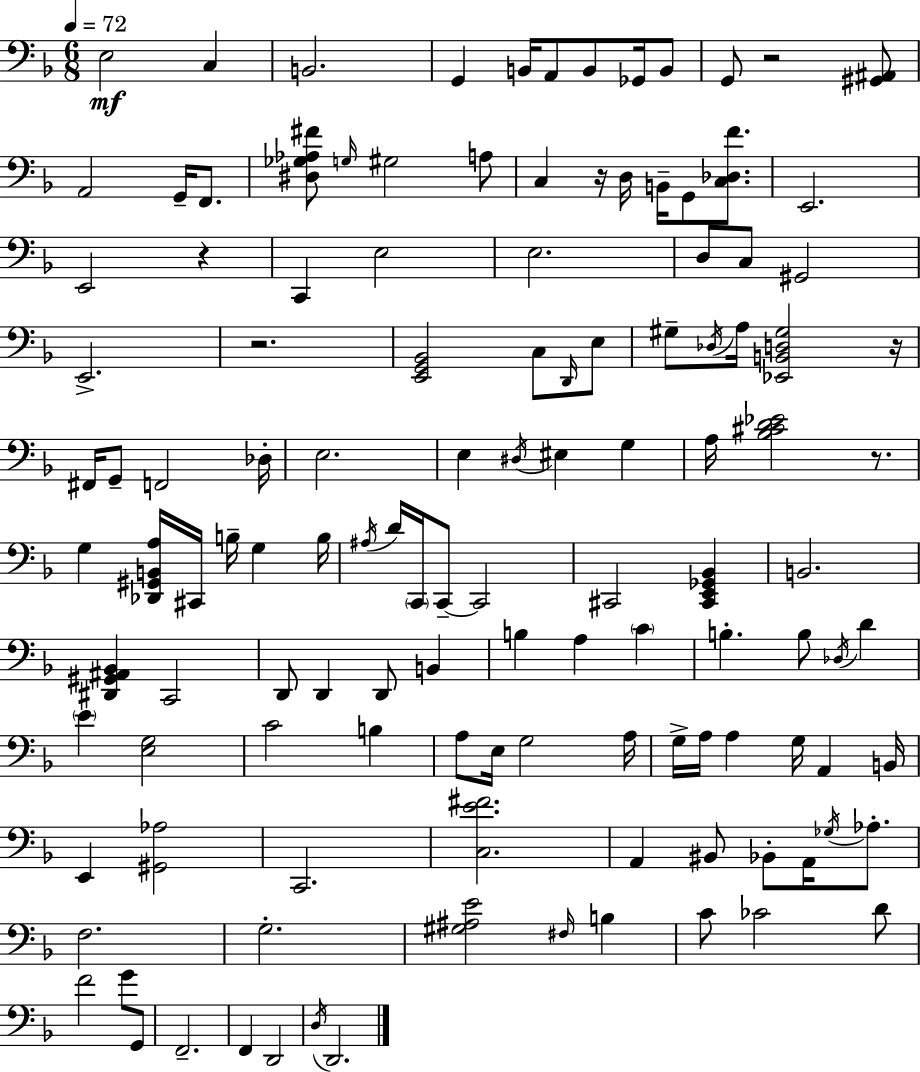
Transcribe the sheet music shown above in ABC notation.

X:1
T:
M:6/8
L:1/8
Q:1/4=72
K:Dm clef=bass
!mf!E,4 C,2 | =B,,6 | G,,2 =B,,/2 A,, =B,, _G,,/2 =B,, | G,, z4 [^G,,^A,,] |
A,,4 !tenuto!G,,/2 F,,3/2 | [^D,_G,_A,^F] {=G,/2} ^G,4 =A, | C,2 z/2 D,/2 !tenuto!=B,,/2 G,, [C,_D,F]3/2 | E,,6 |
E,,4 z2 | C,,2 E,4 | E,6 | D, C, ^G,,4 |
!accent!E,,6 | z6 | [E,,G,,B,,]4 C, {D,,/2} E, | !tenuto!^G, {/_D,/2} A,/2 [_E,,=B,,=D,^G,]4 z/2 |
^F,,/2 !tenuto!G,, =F,,4 ._D,/2 | E,6 | E,2 {/^D,/2} ^E,2 G,2 | A,/2 [B,^CD_E]4 z3/2 |
G,2 [_D,,^G,,=B,,A,]/2 ^C,,/2 !tenuto!=B,/2 =G,2 =B,/2 | {/^A,/2} D/2 C,,/2 !tenuto!C,,- C,,4 | ^C,,4 [^C,,E,,_G,,B,,]2 | =B,,6 |
[^D,,^G,,^A,,B,,]2 C,,4 | D,, D,,2 D,, =B,,2 | =B,2 A,2 C2 | .=B,3 =B, {/_D,/2} =D2 |
E2 [E,G,]4 | C4 =B,2 | A, E,/2 G,4 A,/2 | !accent!G,/2 A,/2 A,2 G,/2 A,,2 =B,,/2 |
E,,2 [^G,,_A,]4 | C,,6 | [C,E^F]6 | A,,2 ^B,, ._B,, A,,/2 {/_G,/2} ._A,3/2 |
F,6 | .G,6 | [^G,^A,E]4 {^F,/2} =B,2 | C _C4 D |
F4 G G,, | !tenuto!F,,6 | F,,2 D,,4 | {/D,/2} D,,6 |]